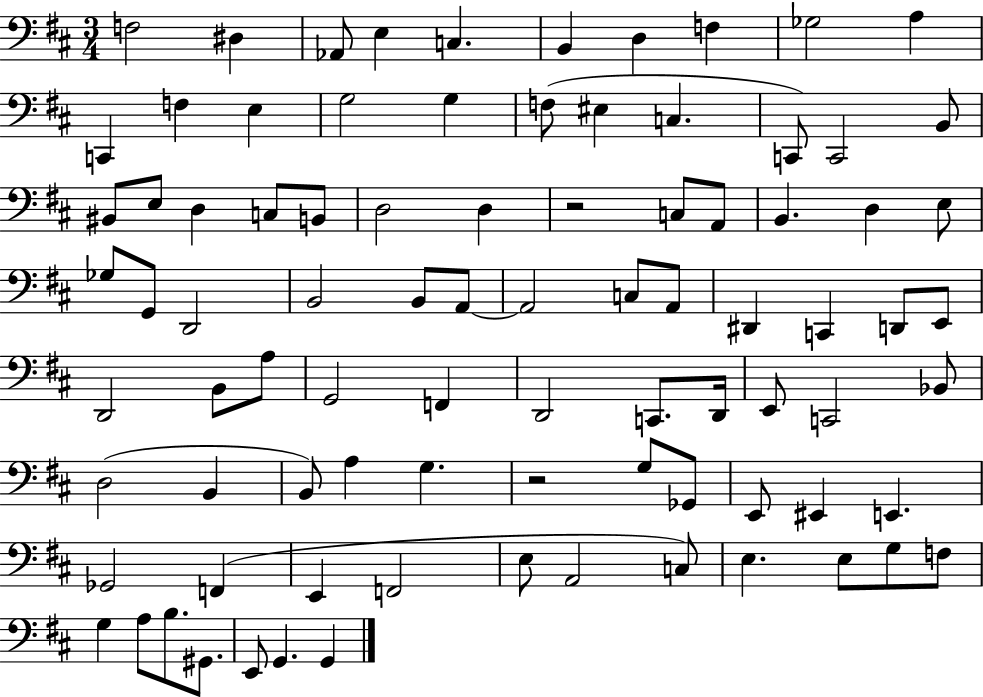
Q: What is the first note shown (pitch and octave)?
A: F3